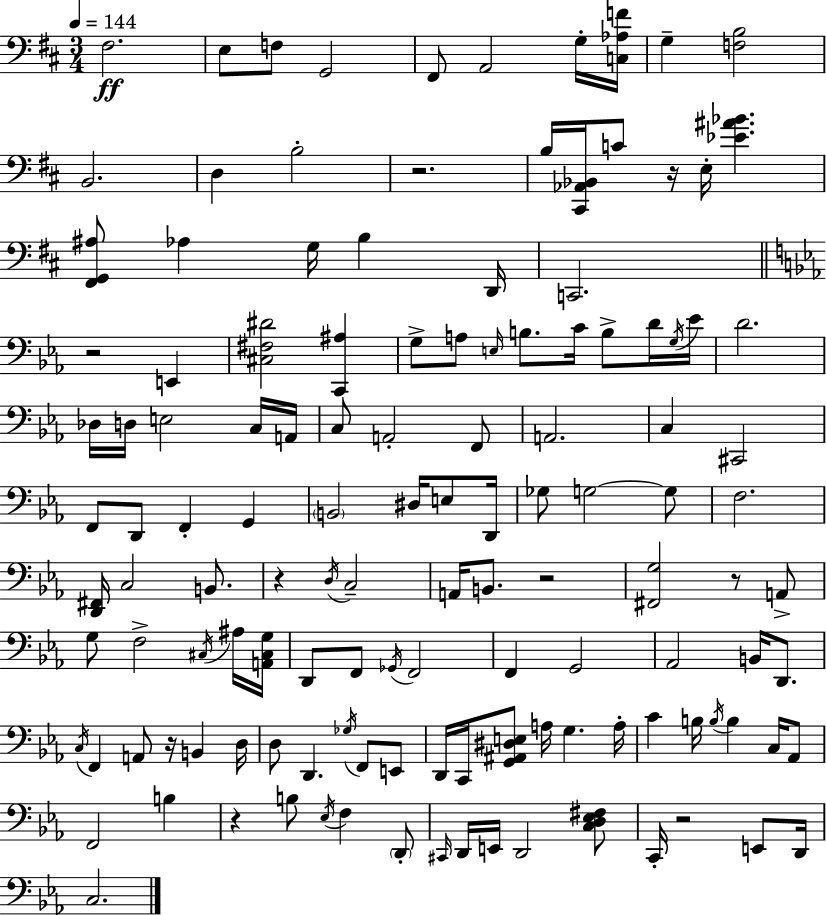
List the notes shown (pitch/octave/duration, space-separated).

F#3/h. E3/e F3/e G2/h F#2/e A2/h G3/s [C3,Ab3,F4]/s G3/q [F3,B3]/h B2/h. D3/q B3/h R/h. B3/s [C#2,Ab2,Bb2]/s C4/e R/s E3/s [Eb4,A#4,Bb4]/q. [F#2,G2,A#3]/e Ab3/q G3/s B3/q D2/s C2/h. R/h E2/q [C#3,F#3,D#4]/h [C2,A#3]/q G3/e A3/e {E3/s} B3/e. C4/s B3/e D4/s {G3/s} Eb4/s D4/h. Db3/s D3/s E3/h C3/s A2/s C3/e A2/h F2/e A2/h. C3/q C#2/h F2/e D2/e F2/q G2/q B2/h D#3/s E3/e D2/s Gb3/e G3/h G3/e F3/h. [D2,F#2]/s C3/h B2/e. R/q {D3/s} C3/h A2/s B2/e. R/h [F#2,G3]/h R/e A2/e G3/e F3/h {C#3/s} A#3/s [A2,C#3,G3]/s D2/e F2/e {Gb2/s} F2/h F2/q G2/h Ab2/h B2/s D2/e. {C3/s} F2/q A2/e R/s B2/q D3/s D3/e D2/q. {Gb3/s} F2/e E2/e D2/s C2/s [G2,A#2,D#3,E3]/e A3/s G3/q. A3/s C4/q B3/s {B3/s} B3/q C3/s Ab2/e F2/h B3/q R/q B3/e {Eb3/s} F3/q D2/e {C#2/s} D2/s E2/s D2/h [C3,D3,Eb3,F#3]/e C2/s R/h E2/e D2/s C3/h.